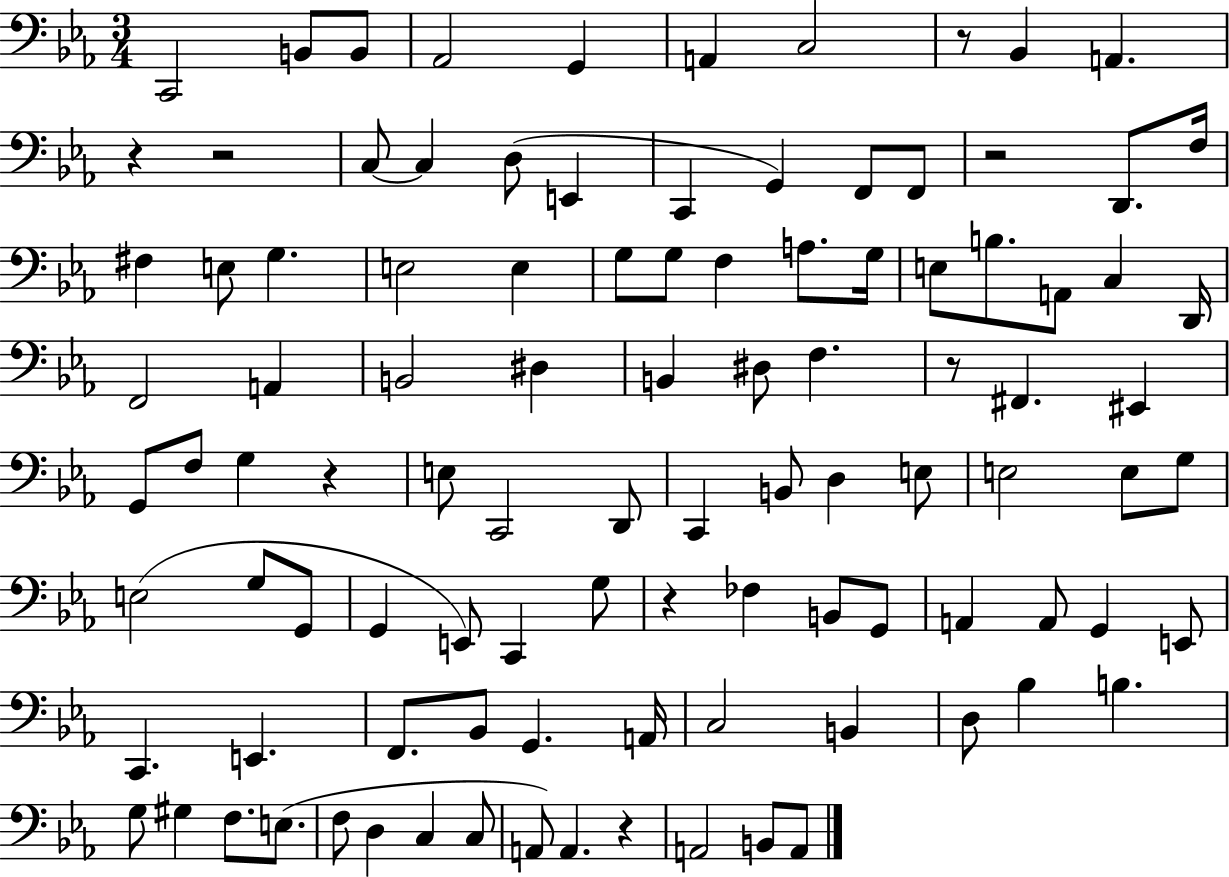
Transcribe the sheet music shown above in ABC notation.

X:1
T:
M:3/4
L:1/8
K:Eb clef=bass
C,,4 =B,, =B,, | A,,4 G,,2 | =A,,2 C,4 | z B,,2 =A,,3 |
z2 z4 | C,- C,2 (D, =E,,2 | C,,2 G,,2) F,, F,, | z4 D,,3/2 F,/2 |
^F,2 =E, G,3 | =E,4 =E,2 | G, G, F,2 =A,3/2 G,/2 | =E, =B,3/2 =A,, C,2 D,,/2 |
F,,4 =A,,2 | =B,,4 ^D,2 | =B,,2 ^D, F,3 | z ^F,,3 ^E,,2 |
G,, F, G,2 z2 | =E, C,,4 D,, | C,,2 =B,, D,2 =E, | =E,4 =E, G, |
(=E,4 G, G,, | G,,2 =E,,) C,,2 G, | z2 _F,2 =B,, G,, | =A,,2 =A,, G,,2 =E,, |
C,,3 =E,,3 | F,,3/2 B,, G,,3 =A,,/2 | C,4 =B,,2 | D, B,2 =B,3 |
G, ^G,2 F,3/2 (=E,3/2 | F, D,2 C,2 C, | =A,,) =A,,3 z2 | =A,,4 =B,, =A,, |]